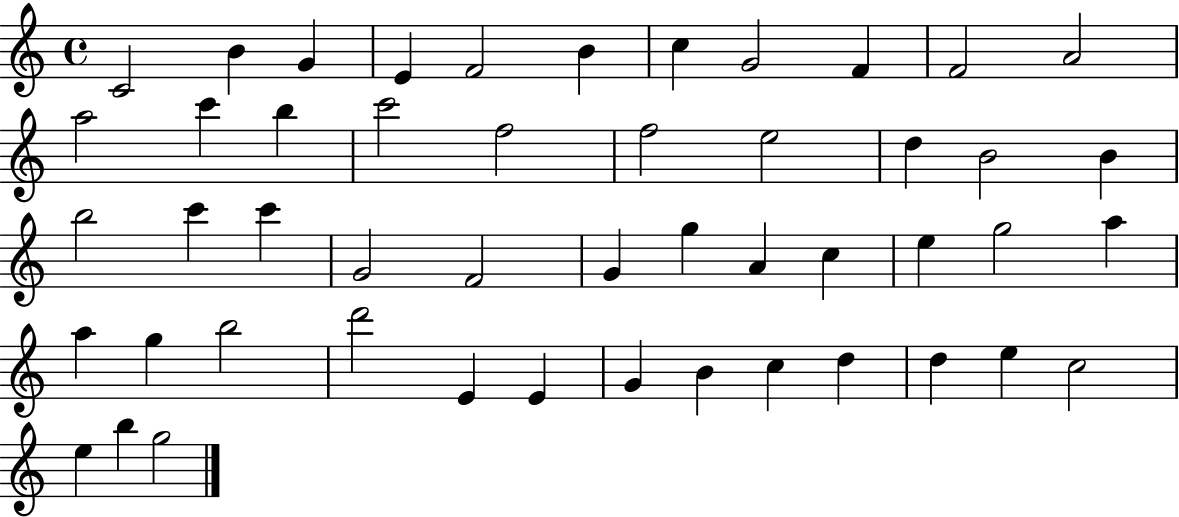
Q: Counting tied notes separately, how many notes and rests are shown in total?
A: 49